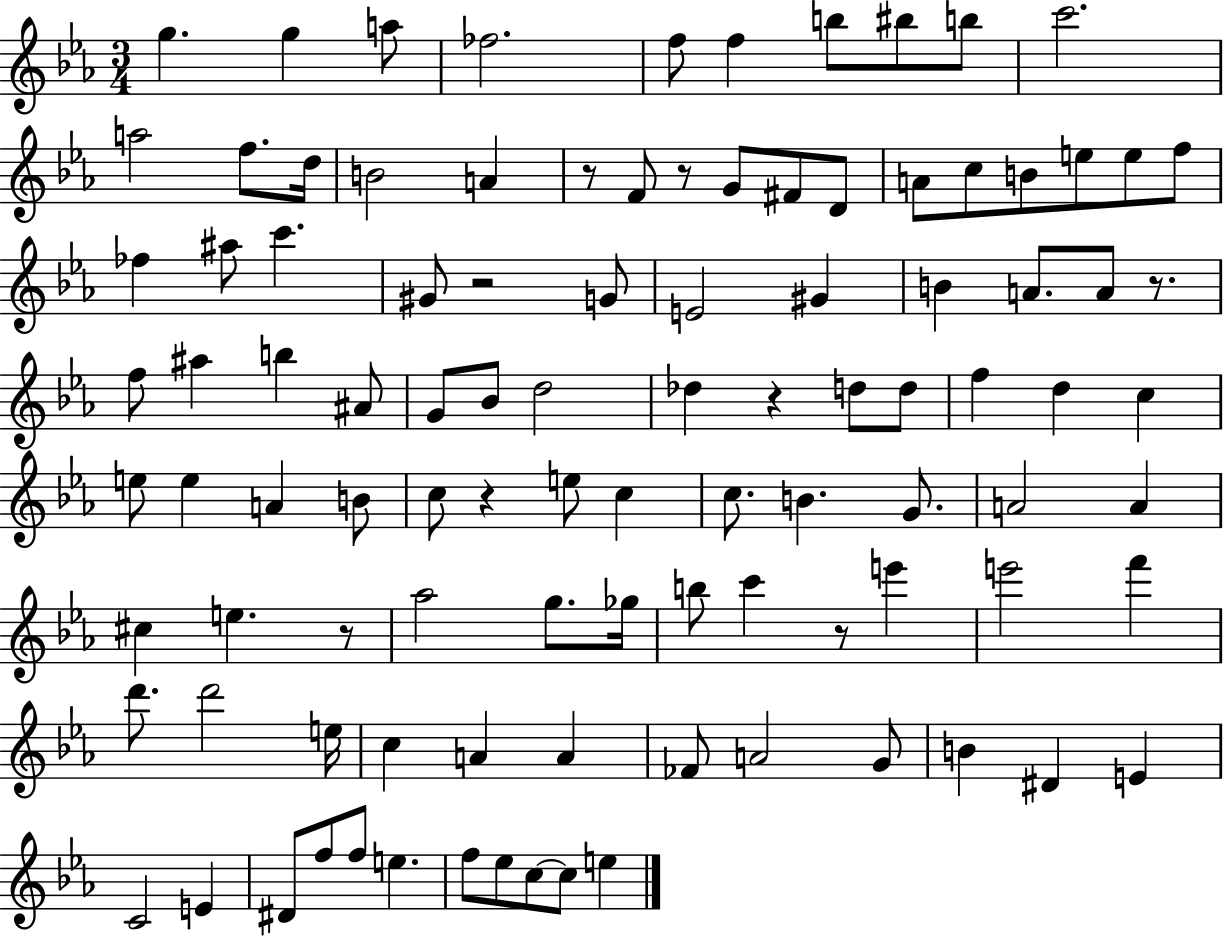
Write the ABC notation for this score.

X:1
T:
M:3/4
L:1/8
K:Eb
g3 g2 =a | _f6 | f f2 =b ^b =b | c'6 |
=a4 f3/2 d/2 | =B4 =A2 | z F z G ^F D | =A c =B =e =e f |
_f2 ^a c'3 | ^G z4 =G | =E4 ^G2 | =B2 =A3/2 =A z3/2 |
f ^a2 =b2 ^A | G B d4 | _d2 z2 =d =d | f2 d2 c2 |
=e =e2 =A2 =B | c z2 =e c2 | c3/2 =B3 G3/2 | =A4 =A2 |
^c2 =e3 z | a4 g3/2 _g/2 | =b c'2 z =e'2 | =e'4 f'2 |
d'3/2 d'4 =e/2 | c2 =A2 =A2 | _F =A4 G | =B2 ^D2 =E2 |
C4 =E2 | ^D f f =e3 | f e c- c =e2 |]